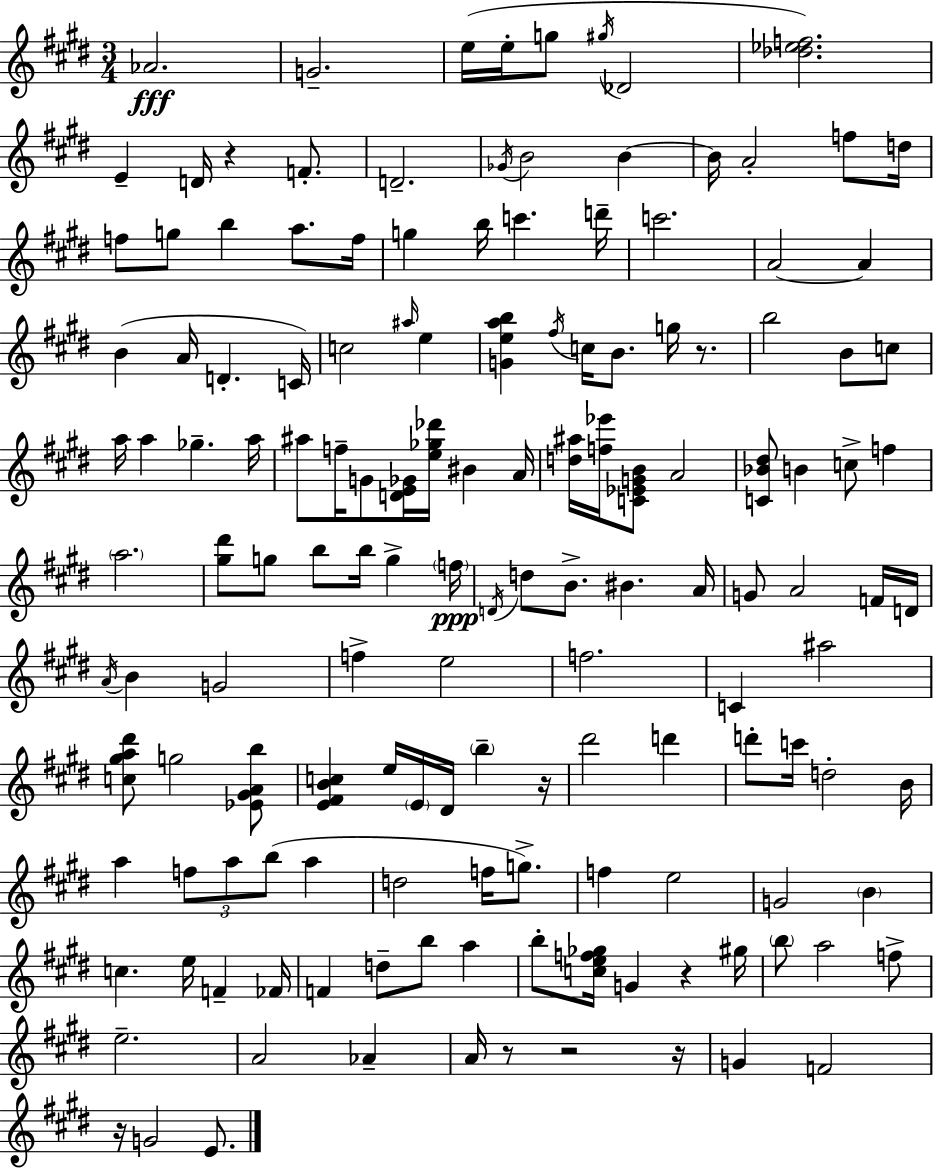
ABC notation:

X:1
T:
M:3/4
L:1/8
K:E
!fff!_A6 | !tenuto!=G6 | (e/2 .e/2 =g {/^g/2} _D4 | [_d_e=f]6) |
!tenuto!E2 =D/2 z2 .=F3/2 | !tenuto!=D6 | {/_G/2} B4 B2- | B/2 .A4 =f =d/2 |
=f =g b2 a3/2 =f/2 | =g2 b/2 =c'3 !tenuto!=d'/2 | =c'6 | A4- A2 |
(B2 A/2 .=D3 =C/2) | =c4 {^a/2} e2 | [=Geab]2 {/f/2} =c/2 B3/2 =g/2 z3/2 | b4 B =c |
a/2 a2 !tenuto!_g3 a/2 | ^a !tenuto!=f/2 =G [=DE_G]/2 [e_g_d']/2 ^B2 =A/2 | [=d^a]/2 [=f_e']/2 [=C_E=GB] =A4 | [=C_Bd] =B2 !accent!=c =f2 |
a6 | [gd'] =g b b/2 !accent!=g2 !ppp!=f/2 | {/=D/2} =d !accent!B3/2 ^B3 A/2 | =G A4 =F/2 =D/2 |
{/A/2} B2 =G4 | !accent!=f2 e4 | =f6 | =C2 ^a4 |
[=cgad'] =g4 [_E^GAb] | [EFB=c]2 e/2 E/2 D/2 !tenuto!b2 z/2 | d'4 =d'2 | .=d' =c'/2 .=d4 B/2 |
a2 (3=f a (b a2 | =d4 =f/2 !accent!=g3/2) | =f2 e4 | =G4 B2 |
=c3 e/2 !tenuto!=F2 _F/2 | =F2 !tenuto!=d b a2 | .b [=ce=f_g]/2 =G2 z2 ^g/2 | b a4 !accent!=f |
!tenuto!e6 | A4 !tenuto!_A2 | A/2 z z4 z/2 | =G2 =F4 |
z/2 =G4 E3/2 |]